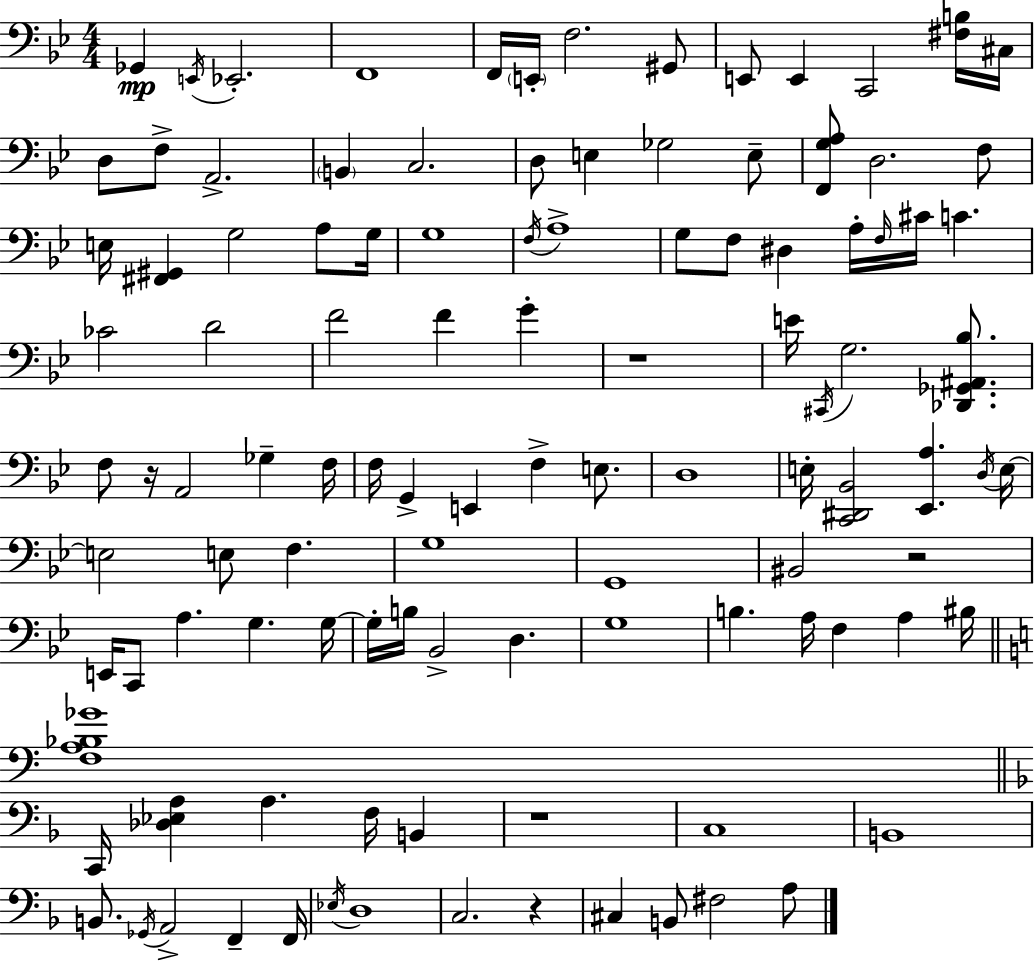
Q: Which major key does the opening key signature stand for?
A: Bb major